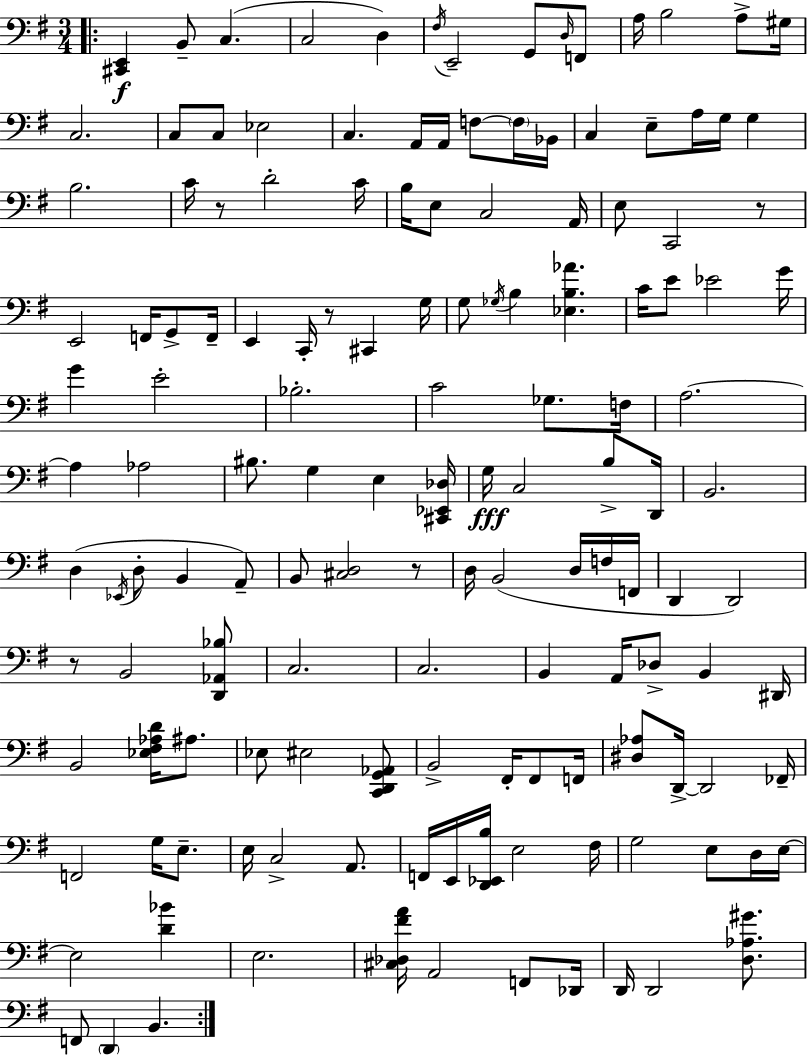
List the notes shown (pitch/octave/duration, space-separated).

[C#2,E2]/q B2/e C3/q. C3/h D3/q {F#3/s} E2/h G2/e {D3/s} F2/e A3/s B3/h A3/e G#3/s C3/h. C3/e C3/e Eb3/h C3/q. A2/s A2/s F3/e F3/s Bb2/s C3/q E3/e A3/s G3/s G3/q B3/h. C4/s R/e D4/h C4/s B3/s E3/e C3/h A2/s E3/e C2/h R/e E2/h F2/s G2/e F2/s E2/q C2/s R/e C#2/q G3/s G3/e {Gb3/s} B3/q [Eb3,B3,Ab4]/q. C4/s E4/e Eb4/h G4/s G4/q E4/h Bb3/h. C4/h Gb3/e. F3/s A3/h. A3/q Ab3/h B#3/e. G3/q E3/q [C#2,Eb2,Db3]/s G3/s C3/h B3/e D2/s B2/h. D3/q {Eb2/s} D3/e B2/q A2/e B2/e [C#3,D3]/h R/e D3/s B2/h D3/s F3/s F2/s D2/q D2/h R/e B2/h [D2,Ab2,Bb3]/e C3/h. C3/h. B2/q A2/s Db3/e B2/q D#2/s B2/h [Eb3,F#3,Ab3,D4]/s A#3/e. Eb3/e E#3/h [C2,D2,G2,Ab2]/e B2/h F#2/s F#2/e F2/s [D#3,Ab3]/e D2/s D2/h Fb2/s F2/h G3/s E3/e. E3/s C3/h A2/e. F2/s E2/s [D2,Eb2,B3]/s E3/h F#3/s G3/h E3/e D3/s E3/s E3/h [D4,Bb4]/q E3/h. [C#3,Db3,F#4,A4]/s A2/h F2/e Db2/s D2/s D2/h [D3,Ab3,G#4]/e. F2/e D2/q B2/q.